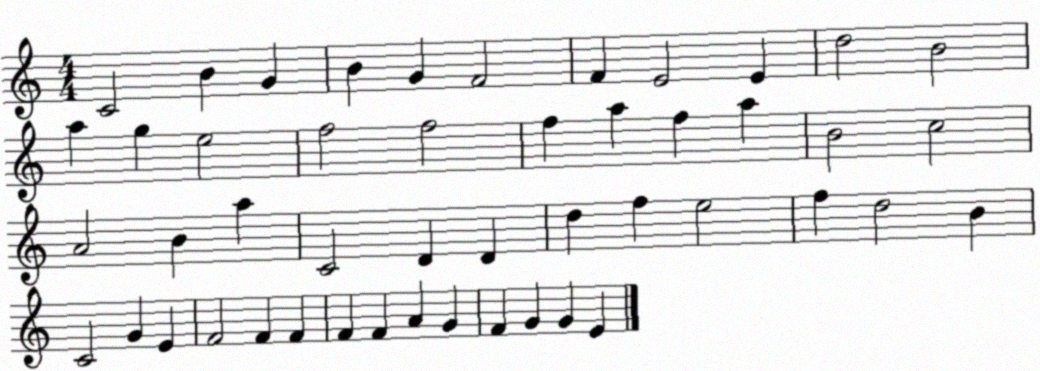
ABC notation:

X:1
T:
M:4/4
L:1/8
K:C
C4 B2 G2 | B2 G2 F4 | F2 E4 E2 | d4 B4 |
a2 g2 e4 | f4 f4 | f2 a2 f2 a2 | B4 c4 |
A4 B2 a2 | C4 D2 D2 | d2 f2 e4 | f2 d4 B2 |
C4 G2 E2 | F4 F2 F2 | F2 F2 A2 G2 | F2 G2 G2 E2 |]